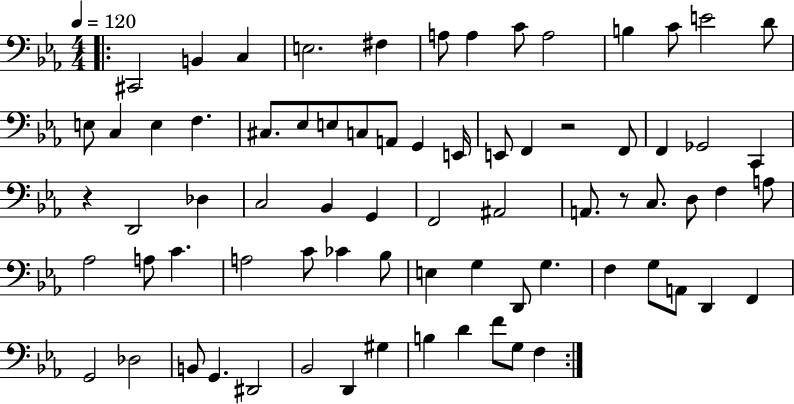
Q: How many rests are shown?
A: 3